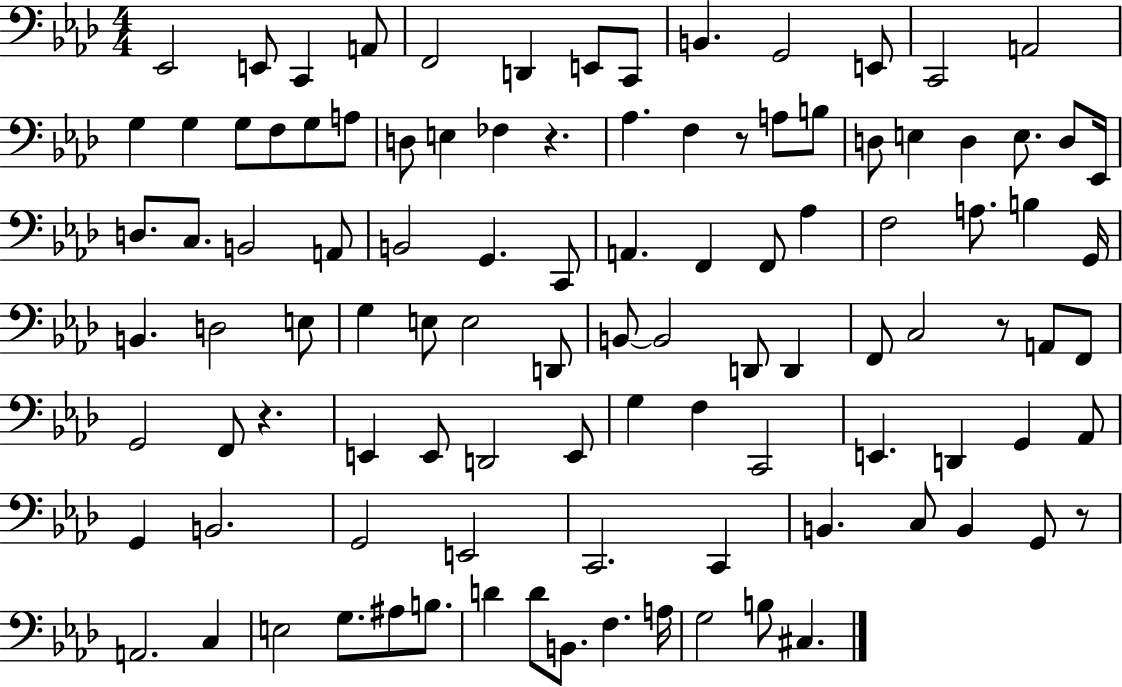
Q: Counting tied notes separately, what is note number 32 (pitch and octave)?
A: Eb2